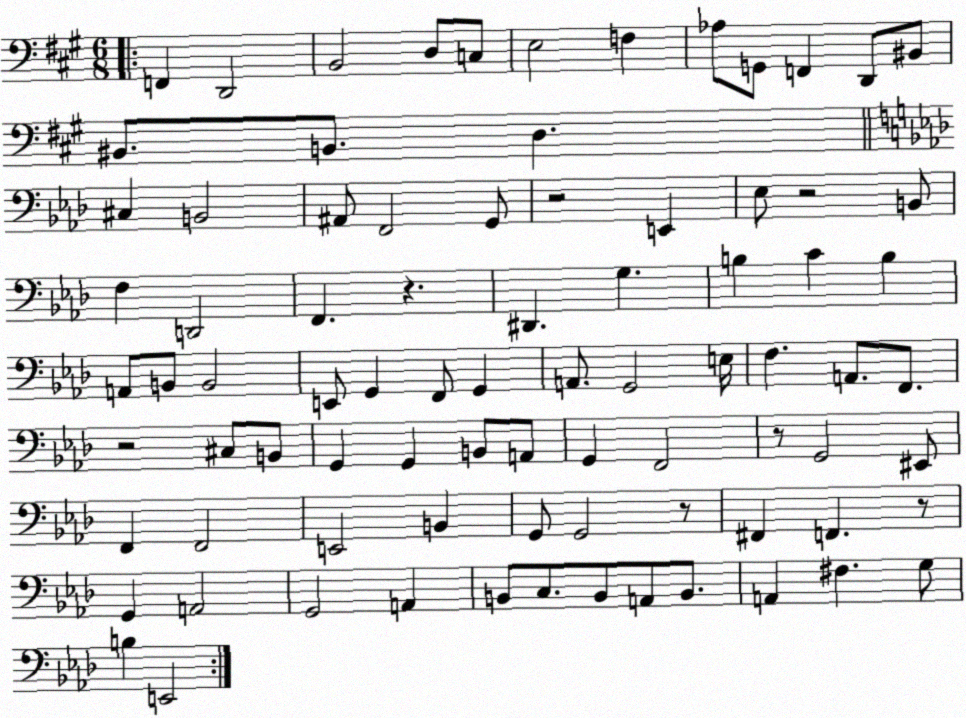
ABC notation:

X:1
T:
M:6/8
L:1/8
K:A clef=bass
|: =F,,2 D,,4 | B,,4 D, =C, | E,4 =F,2 | _A, =G,, =F,,2 D,, ^B,, |
^B,,3/2 =B,,3/2 D,3 ||
K:Fm clef=bass
^C,2 =B,,4 | ^A,, F,,4 G,, | z4 =E,,2 | E, z4 =B,, |
F,2 =D,,4 | F,,3 z3 | ^D,,3 G,3 | =B,2 C2 =B,2 |
=A,, =B,, =B,,4 | =E,, G,,2 F,, G,,2 | =A,,3/2 G,,4 =E,/2 | F,3 =A,,3/2 F,,3/2 |
z4 ^C, =B,, | G,,2 G,,2 =B,, =A,, | G,,2 F,,4 | z G,,4 ^E,, |
F,,2 F,,4 | =E,,4 =B,,2 | G,, G,,4 z | ^F,,2 =F,,3 z |
G,,2 =A,,4 | G,,4 =A,,2 | =B,, C,3/2 =B,, =A,, =B,,3/2 | =A,,2 ^F,3 G, |
=B,2 =E,,4 :|